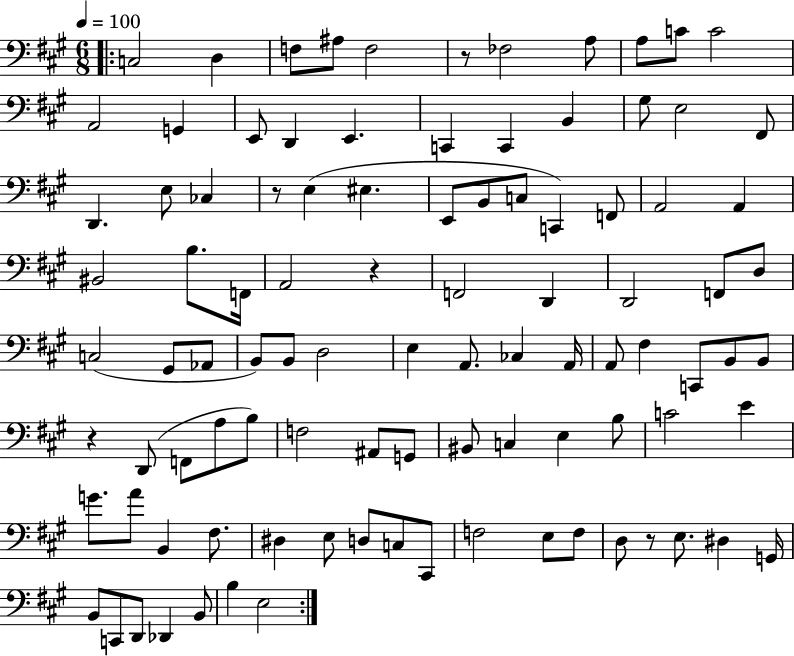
C3/h D3/q F3/e A#3/e F3/h R/e Fb3/h A3/e A3/e C4/e C4/h A2/h G2/q E2/e D2/q E2/q. C2/q C2/q B2/q G#3/e E3/h F#2/e D2/q. E3/e Cb3/q R/e E3/q E#3/q. E2/e B2/e C3/e C2/q F2/e A2/h A2/q B#2/h B3/e. F2/s A2/h R/q F2/h D2/q D2/h F2/e D3/e C3/h G#2/e Ab2/e B2/e B2/e D3/h E3/q A2/e. Cb3/q A2/s A2/e F#3/q C2/e B2/e B2/e R/q D2/e F2/e A3/e B3/e F3/h A#2/e G2/e B#2/e C3/q E3/q B3/e C4/h E4/q G4/e. A4/e B2/q F#3/e. D#3/q E3/e D3/e C3/e C#2/e F3/h E3/e F3/e D3/e R/e E3/e. D#3/q G2/s B2/e C2/e D2/e Db2/q B2/e B3/q E3/h